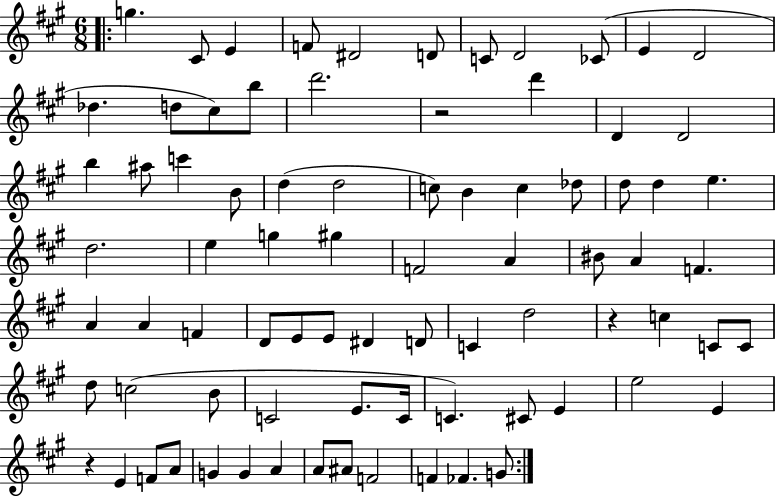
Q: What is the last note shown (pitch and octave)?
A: G4